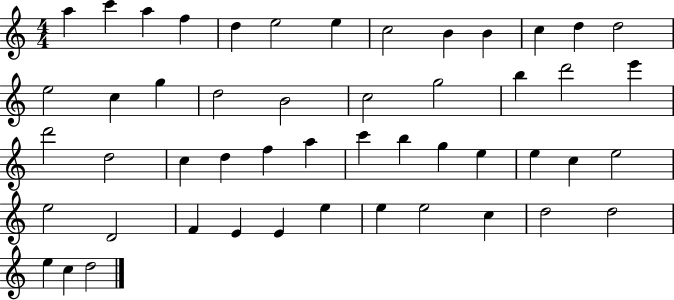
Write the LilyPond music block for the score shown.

{
  \clef treble
  \numericTimeSignature
  \time 4/4
  \key c \major
  a''4 c'''4 a''4 f''4 | d''4 e''2 e''4 | c''2 b'4 b'4 | c''4 d''4 d''2 | \break e''2 c''4 g''4 | d''2 b'2 | c''2 g''2 | b''4 d'''2 e'''4 | \break d'''2 d''2 | c''4 d''4 f''4 a''4 | c'''4 b''4 g''4 e''4 | e''4 c''4 e''2 | \break e''2 d'2 | f'4 e'4 e'4 e''4 | e''4 e''2 c''4 | d''2 d''2 | \break e''4 c''4 d''2 | \bar "|."
}